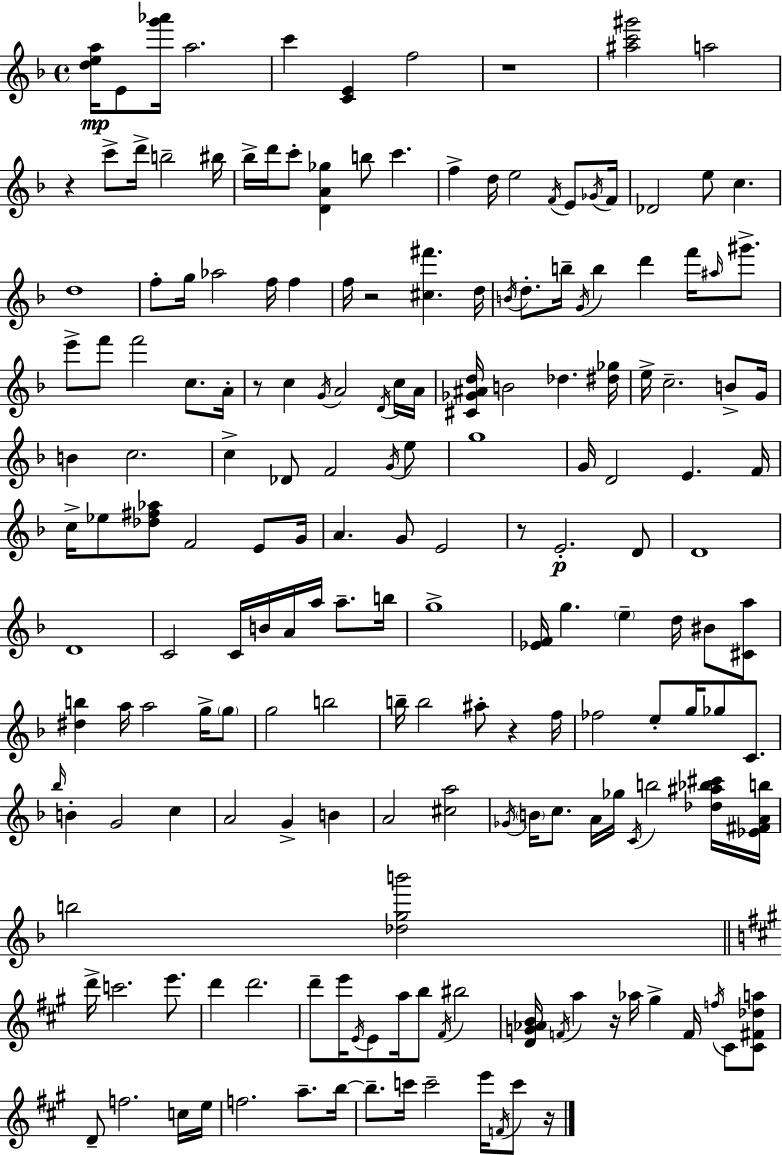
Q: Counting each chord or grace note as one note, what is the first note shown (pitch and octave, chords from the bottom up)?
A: [D5,E5,A5]